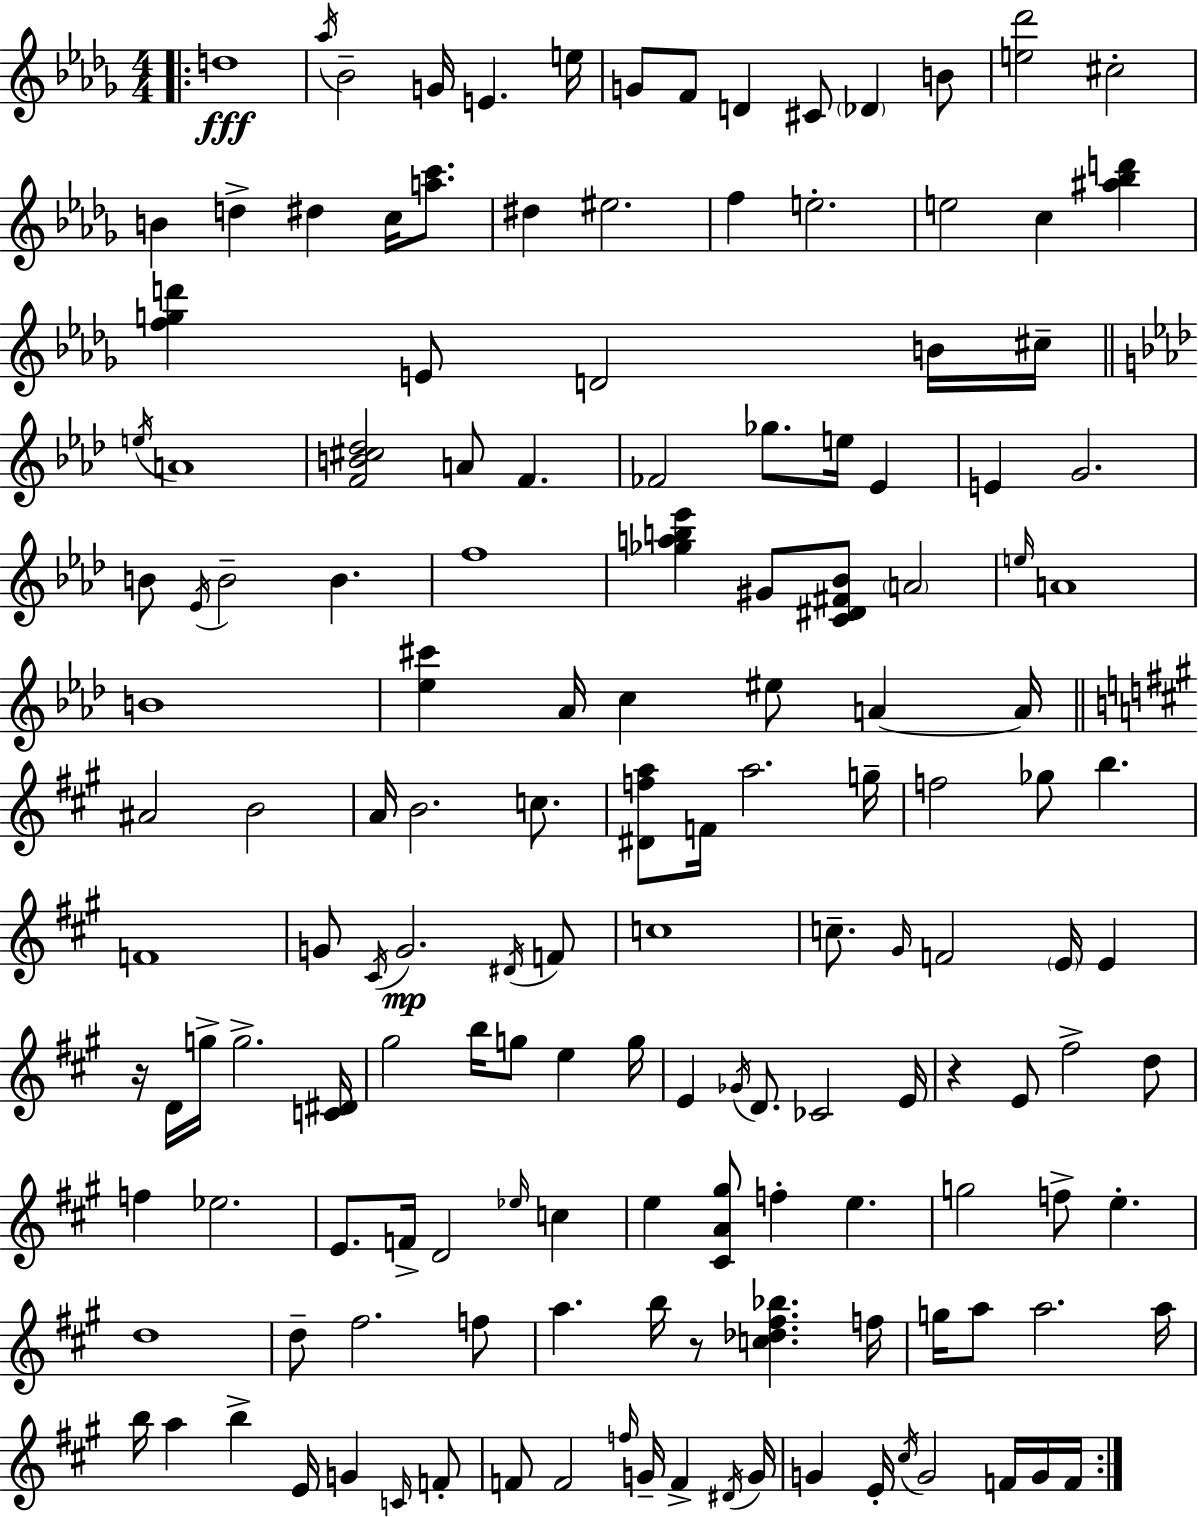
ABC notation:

X:1
T:
M:4/4
L:1/8
K:Bbm
|: !fff!=d8 | {/a/2} !tenuto!B4 =G/2 =E3 =e/2 | =G F =D2 ^C _D2 =B | [=ed']4 .^c4 |
=B2 !accent!=d2 ^d2 c/2 [=ac']3/2 | ^d2 ^e6 | f2 .=e6 | =e4 c2 [^ab=d']2 |
[f=g=d']2 =E =D4 =B/2 !tenuto!^c/2 ||
K:Ab
{/=e/2} =A8 | [F=B^cd]4 =A F3 | _F4 _g3/2 =e/2 _E2 | =E2 G6 |
=B {/E/2} !tenuto!=B4 =B3 | f8 | [_g=a=be']2 ^G [C^D^F_B] =A4 | {=e/2} =A8 |
=B8 | [e^c']2 A/2 =c2 ^e =A2- =A/2 ||
K:A
^A4 B4 | A/2 B6 =c3/2 | [^D=fa] =F/2 a6 !tenuto!=g/2 | =f4 _g b3 |
=F8 | =G {/C/2} !mp!=G6 {/^D/2} =F | =c8 | !tenuto!=c3/2 {G/2} =F4 E/2 E2 |
z/2 D/2 !accent!=g/2 !accent!=g6 [=C^D]/2 | g4 b/2 =g e2 =g/2 | E2 {/_G/2} D3/2 _C4 E/2 | z2 E !accent!f4 d |
=f2 _e6 | E3/2 !accent!=F/2 D4 {_e/2} =c2 | e2 [CAg] .=f2 e3 | =g4 !accent!=f .e3 |
d8 | !tenuto!d f6 =f | a3 b/2 z [=c_df_b]3 =f/2 | =g/2 a a6 a/2 |
b/2 a2 !accent!b2 E/2 =G2 {=C/2} .=F | =F =F4 {=f/2} !tenuto!=G/2 !accent!=F2 {/^D/2} =G/2 | =G2 .E/2 {/c/2} =G4 =F/2 =G/2 =F/2 :|